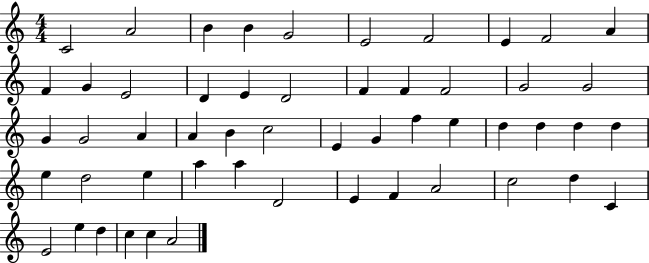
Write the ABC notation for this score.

X:1
T:
M:4/4
L:1/8
K:C
C4 A4 | B2 B2 G4 | E4 F4 | E2 F4 A2 |
F2 G2 E4 | D2 E2 D4 | F2 F2 F4 | G4 G4 |
G2 G4 A2 | A2 B2 c4 | E2 G2 f2 e2 | d2 d2 d2 d2 |
e2 d4 e2 | a2 a2 D4 | E2 F2 A4 | c4 d2 C2 |
E4 e2 d2 | c2 c2 A4 |]